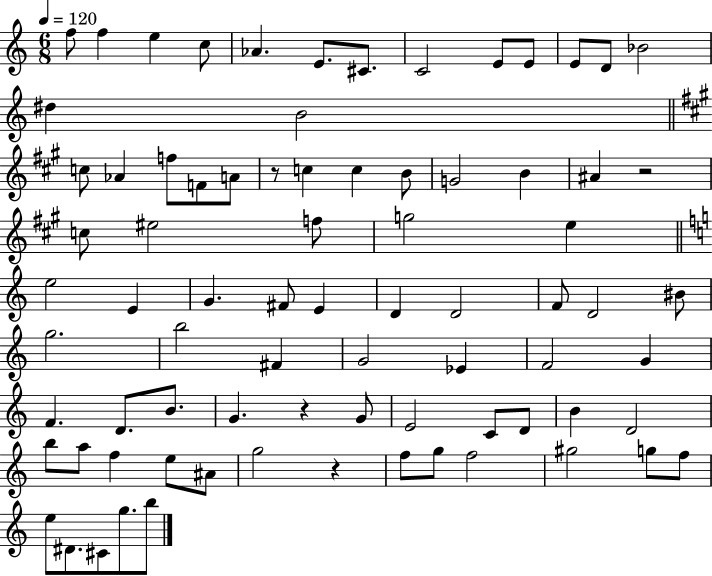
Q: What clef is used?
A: treble